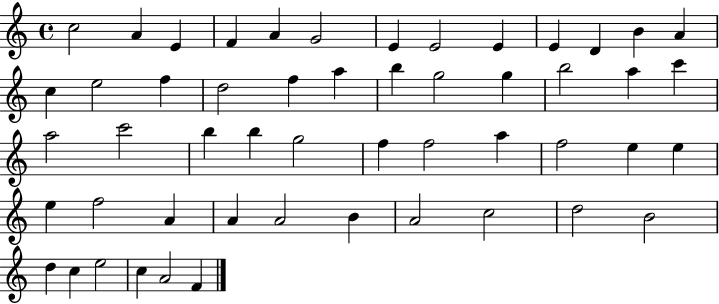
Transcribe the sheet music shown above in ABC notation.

X:1
T:
M:C
L:1/8
K:C
c4 A2 E2 | F2 A2 G4 | E2 E4 E2 | E2 D2 B2 A2 |
c2 e4 f2 | d4 f2 a2 | b2 g4 g2 | b4 a2 c'2 |
a4 c'4 | b2 b2 g4 | f2 f4 a2 | f4 e2 e2 |
e2 f4 A2 | A2 A4 B2 | A4 c4 | d4 B4 |
d2 c2 e4 | c2 A4 F2 |]